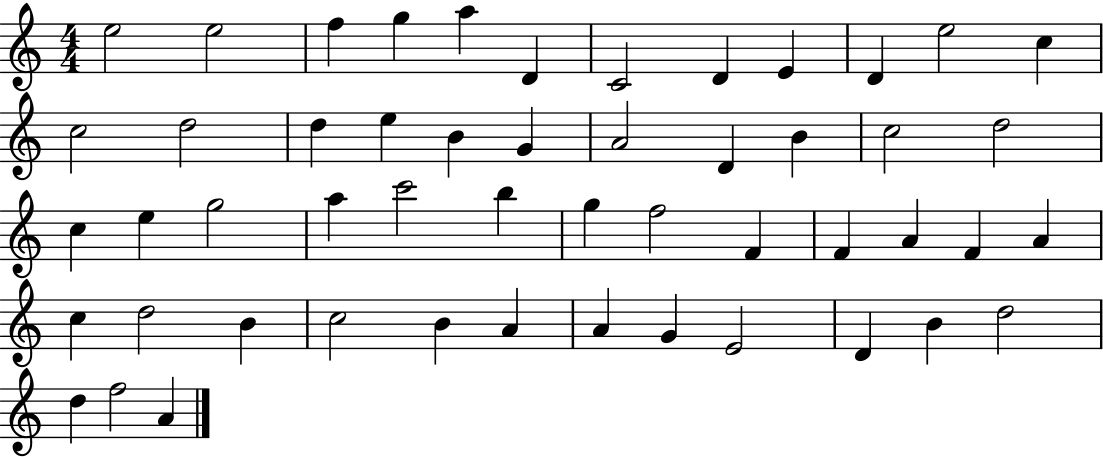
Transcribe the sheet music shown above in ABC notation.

X:1
T:
M:4/4
L:1/8
K:C
e4 e4 | f2 g2 a2 D2 | C4 D2 E2 | D2 e4 c2 |
c4 d4 | d2 e2 B2 G2 | A4 D2 B2 | c4 d4 |
c2 e2 g4 | a2 c'4 b2 | g2 f4 F2 | F2 A2 F2 A2 |
c2 d4 B2 | c4 B2 A2 | A2 G2 E4 | D2 B2 d4 |
d2 f4 A2 |]